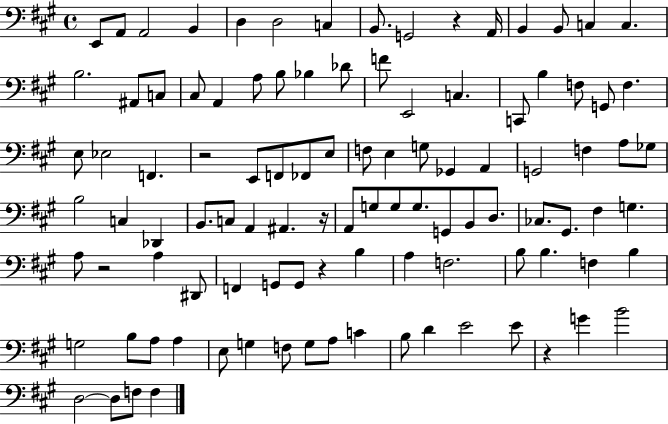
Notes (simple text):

E2/e A2/e A2/h B2/q D3/q D3/h C3/q B2/e. G2/h R/q A2/s B2/q B2/e C3/q C3/q. B3/h. A#2/e C3/e C#3/e A2/q A3/e B3/e Bb3/q Db4/e F4/e E2/h C3/q. C2/e B3/q F3/e G2/e F3/q. E3/e Eb3/h F2/q. R/h E2/e F2/e Fb2/e E3/e F3/e E3/q G3/e Gb2/q A2/q G2/h F3/q A3/e Gb3/e B3/h C3/q Db2/q B2/e. C3/e A2/q A#2/q. R/s A2/e G3/e G3/e G3/e. G2/e B2/e D3/e. Cb3/e. G#2/e. F#3/q G3/q. A3/e R/h A3/q D#2/e F2/q G2/e G2/e R/q B3/q A3/q F3/h. B3/e B3/q. F3/q B3/q G3/h B3/e A3/e A3/q E3/e G3/q F3/e G3/e A3/e C4/q B3/e D4/q E4/h E4/e R/q G4/q B4/h D3/h D3/e F3/e F3/q